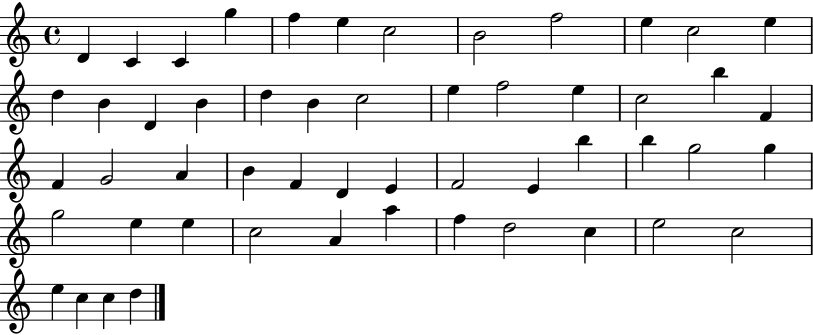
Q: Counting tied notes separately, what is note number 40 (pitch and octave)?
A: E5